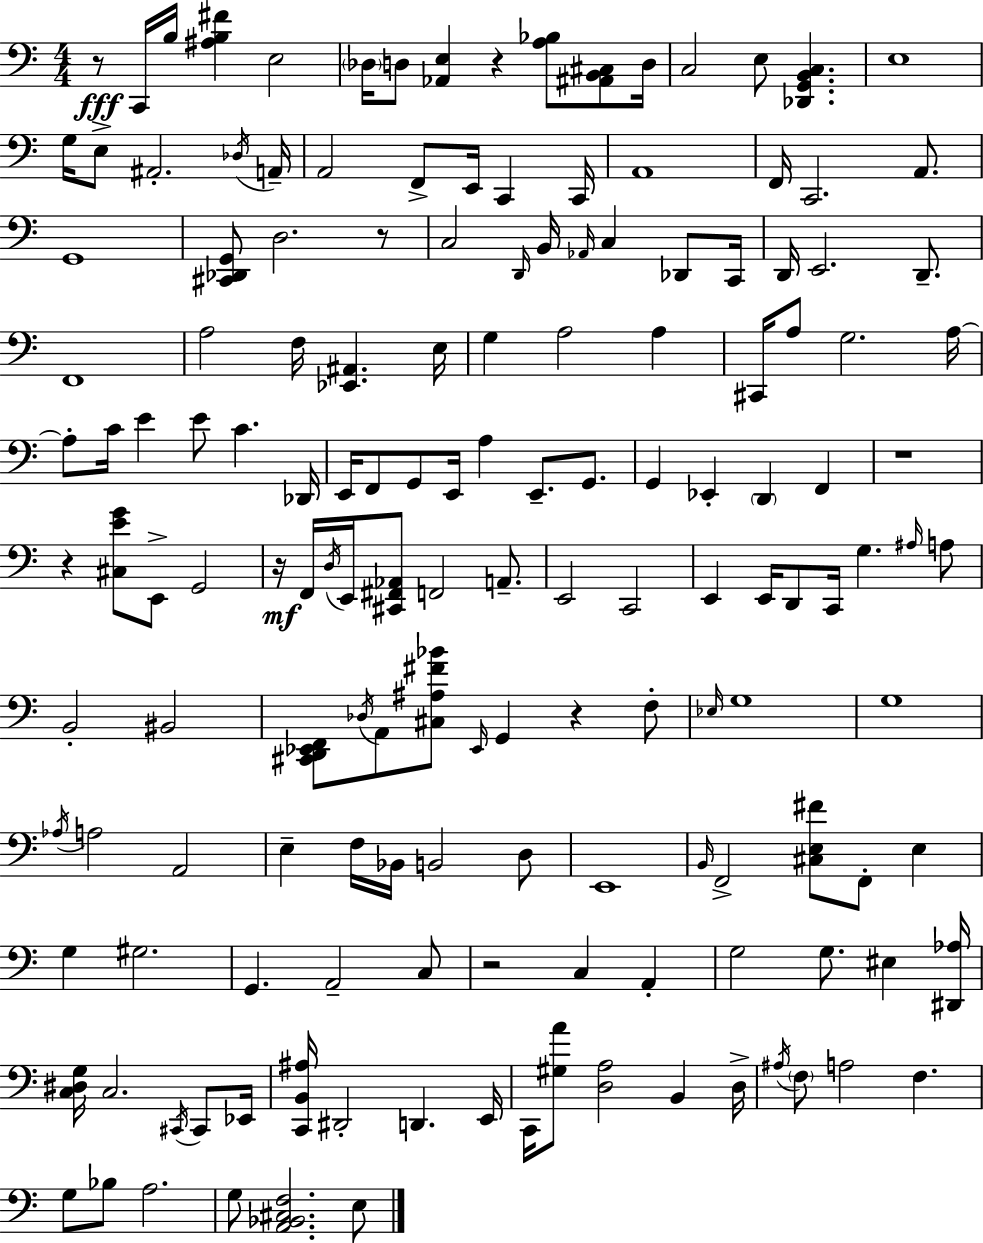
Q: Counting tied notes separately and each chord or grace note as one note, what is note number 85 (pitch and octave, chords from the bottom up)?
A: C2